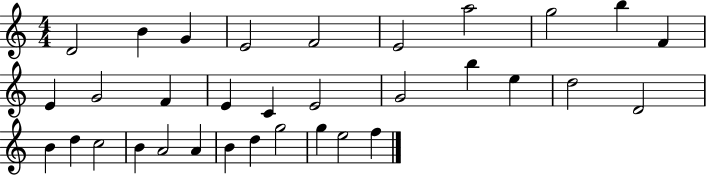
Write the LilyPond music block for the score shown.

{
  \clef treble
  \numericTimeSignature
  \time 4/4
  \key c \major
  d'2 b'4 g'4 | e'2 f'2 | e'2 a''2 | g''2 b''4 f'4 | \break e'4 g'2 f'4 | e'4 c'4 e'2 | g'2 b''4 e''4 | d''2 d'2 | \break b'4 d''4 c''2 | b'4 a'2 a'4 | b'4 d''4 g''2 | g''4 e''2 f''4 | \break \bar "|."
}